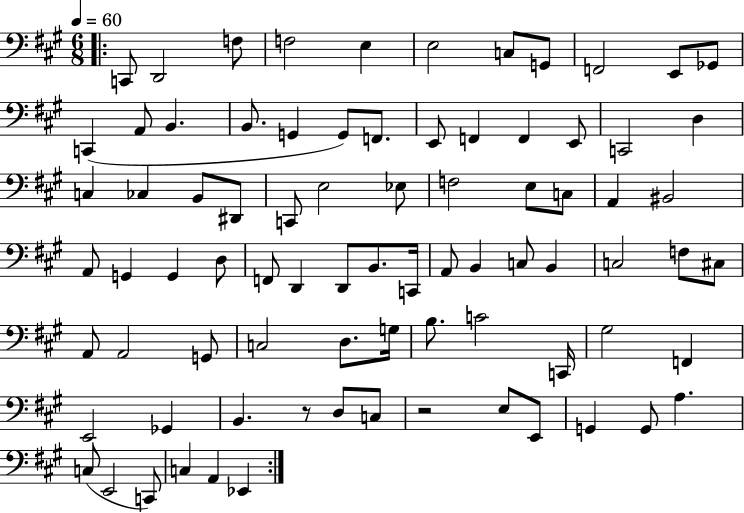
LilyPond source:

{
  \clef bass
  \numericTimeSignature
  \time 6/8
  \key a \major
  \tempo 4 = 60
  \repeat volta 2 { \bar ".|:" c,8 d,2 f8 | f2 e4 | e2 c8 g,8 | f,2 e,8 ges,8 | \break c,4( a,8 b,4. | b,8. g,4 g,8) f,8. | e,8 f,4 f,4 e,8 | c,2 d4 | \break c4 ces4 b,8 dis,8 | c,8 e2 ees8 | f2 e8 c8 | a,4 bis,2 | \break a,8 g,4 g,4 d8 | f,8 d,4 d,8 b,8. c,16 | a,8 b,4 c8 b,4 | c2 f8 cis8 | \break a,8 a,2 g,8 | c2 d8. g16 | b8. c'2 c,16 | gis2 f,4 | \break e,2 ges,4 | b,4. r8 d8 c8 | r2 e8 e,8 | g,4 g,8 a4. | \break c8( e,2 c,8) | c4 a,4 ees,4 | }
}